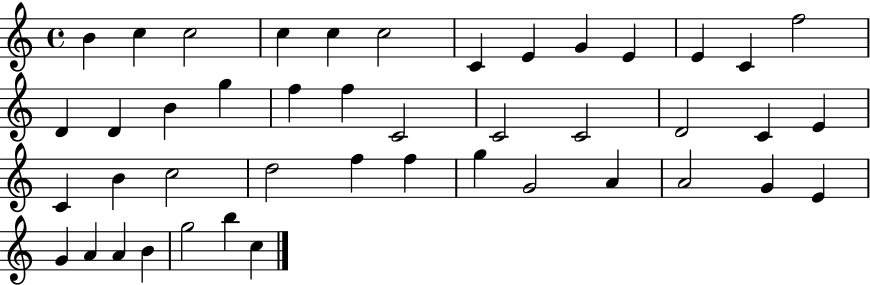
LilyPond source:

{
  \clef treble
  \time 4/4
  \defaultTimeSignature
  \key c \major
  b'4 c''4 c''2 | c''4 c''4 c''2 | c'4 e'4 g'4 e'4 | e'4 c'4 f''2 | \break d'4 d'4 b'4 g''4 | f''4 f''4 c'2 | c'2 c'2 | d'2 c'4 e'4 | \break c'4 b'4 c''2 | d''2 f''4 f''4 | g''4 g'2 a'4 | a'2 g'4 e'4 | \break g'4 a'4 a'4 b'4 | g''2 b''4 c''4 | \bar "|."
}